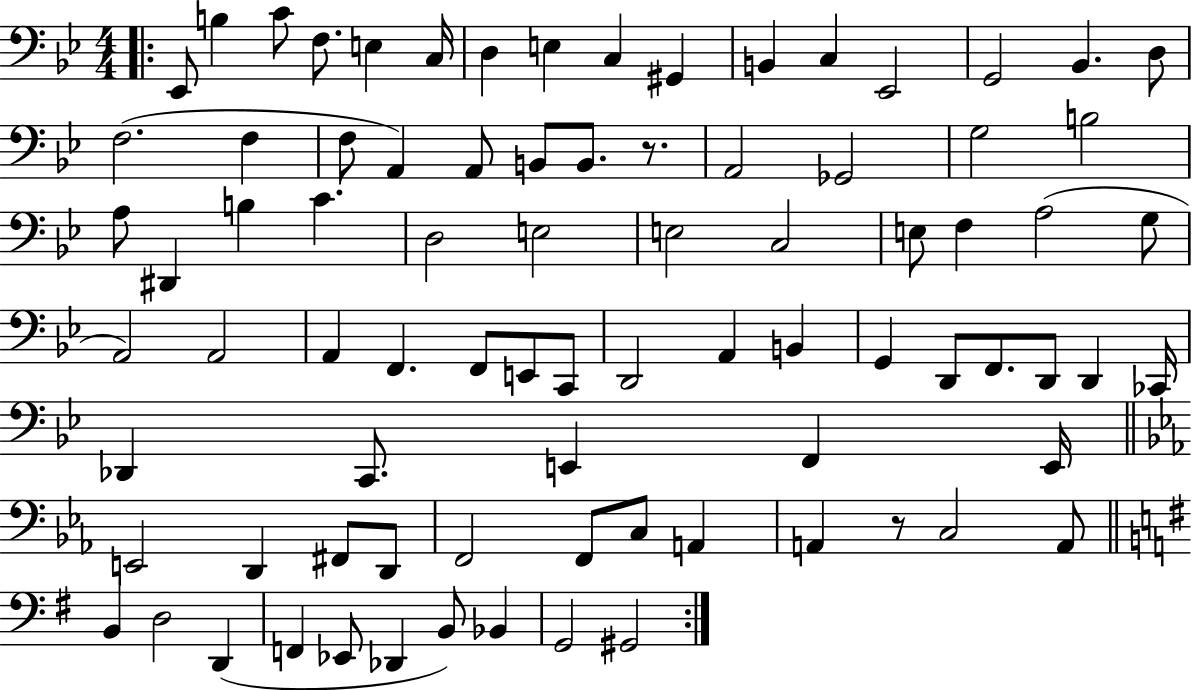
X:1
T:
M:4/4
L:1/8
K:Bb clef=bass
|: E,, =B,2 C F,3/2 =E,2 C,/2 | D,2 =E,2 C,2 ^G,,2 | =B,,2 C,2 E,,4 | G,,4 B,,3 D, |
(F,6 F,2 | F, A,,2) A,, =B,, =B,,3/2 z3/2 | A,,4 _G,,4 | G,4 =B,4 |
A, ^D,,2 =B,2 C3 | D,4 =E,4 | =E,4 C,4 | =E, F,2 (A,4 G, |
A,,4) A,,4 | A,,2 F,,3 F,, =E,, C,, | D,,4 A,,2 =B,,2 | G,,2 D,, F,,3/2 D,, D,,2 _C,,/2 |
_D,,2 C,,3/2 =E,,2 F,,2 =E,,/2 ||
K:Cm clef=bass
=E,,4 D,,2 ^F,, D,, | F,,4 F,, C, =A,,2 | =A,,2 z C,4 =A,, ||
K:G clef=bass
B,,2 D,4 (D,,2 | =F,,2 _E,, _D,,2 B,,) _B,,2 | G,,4 ^G,,4 :|